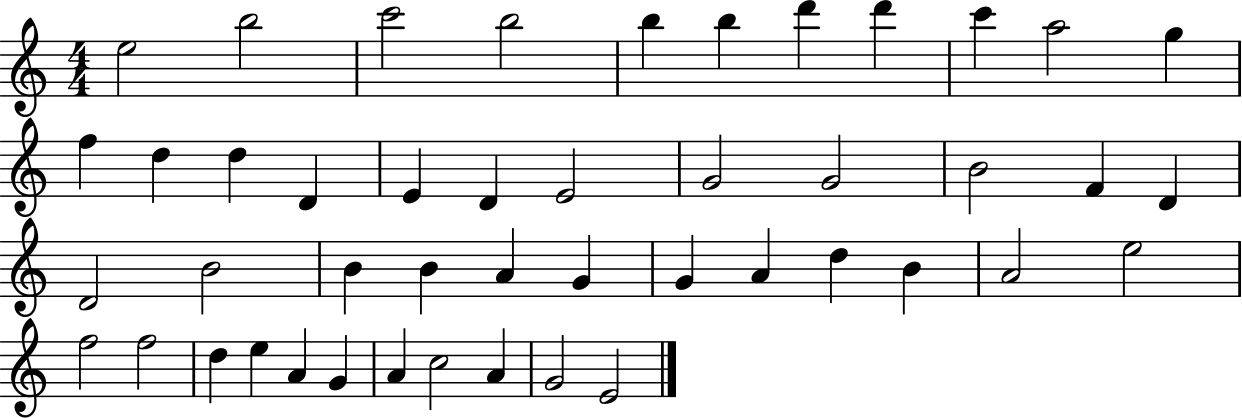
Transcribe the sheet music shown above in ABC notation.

X:1
T:
M:4/4
L:1/8
K:C
e4 b4 | c'4 b4 | b2 b2 d'2 d'2 | c'2 a4 g2 |
f2 d2 d2 D2 | E2 D2 E4 | G4 G4 | B4 F2 D2 |
D4 B4 | B2 B2 A2 G2 | G2 A2 d2 B2 | A4 e4 |
f4 f4 | d2 e2 A2 G2 | A2 c4 A2 | G4 E4 |]